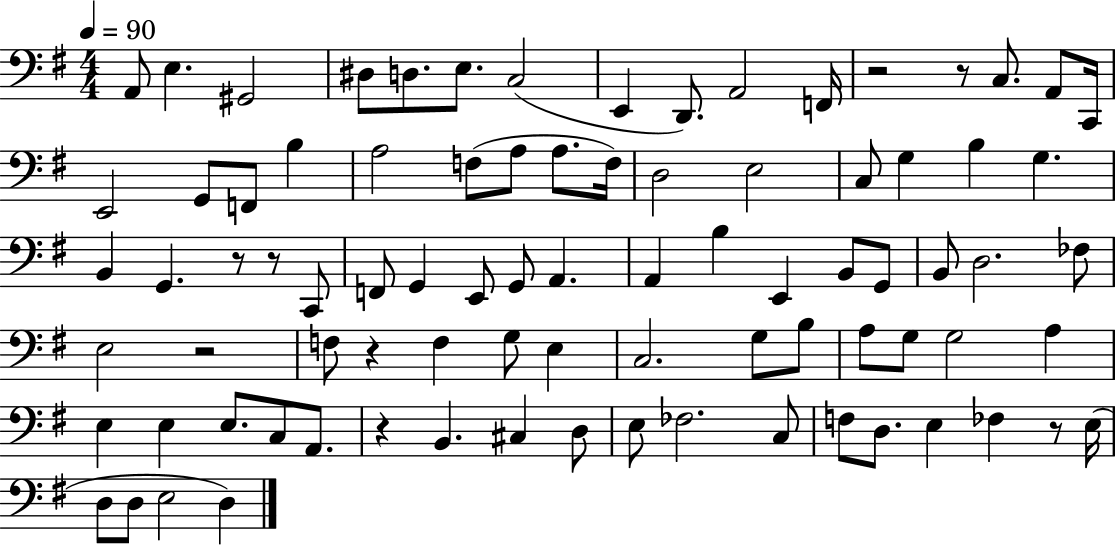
X:1
T:
M:4/4
L:1/8
Q:1/4=90
K:G clef=bass
A,, E,3 ^G,,4 | ^D, =D,3/2 E,3/2 (C,4 | E,,2 D,,3/2) A,,4 =F,,/2 | z4 z C,3/2 A,, C,,/2 |
E,,4 G,, =F,, B,2 | A,4 (=F, A, A,3/2 =F,/2) | D,4 E,4 | C, G,2 B,2 G,3 |
B,,2 G,,3 z z C,, | =F,, G,,2 E,, G,, A,,3 | A,,2 B,2 E,,2 B,, G,, | B,, D,6 _F, |
E,4 z4 | =F, z2 =F,2 G, E,2 | C,6 G, B, | A, G, G,4 A,2 |
E,2 E,2 E,3/2 C, A,,3/2 | z2 B,,3 ^C,2 D, | E, _F,6 C, | =F, D,3/2 E,2 _F,2 z (E,/2 |
D, D, E,4 D,2) |]